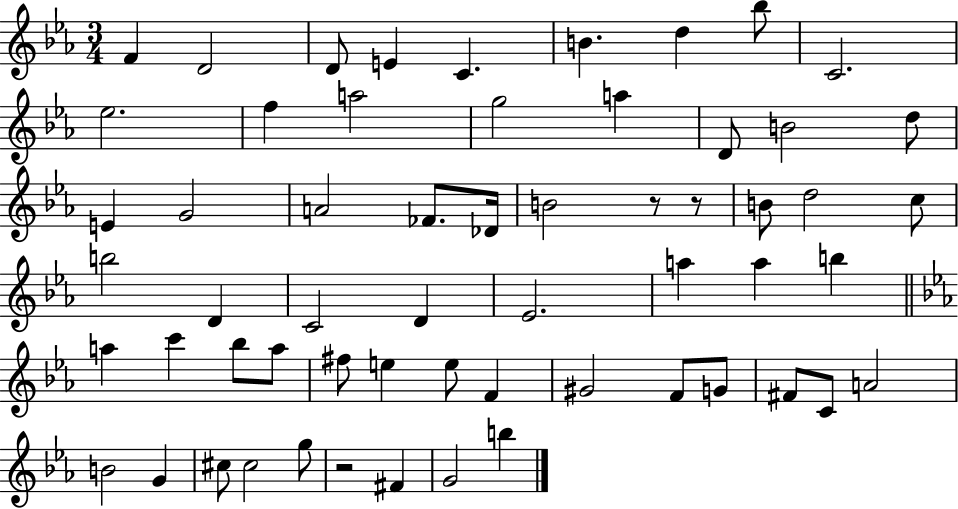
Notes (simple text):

F4/q D4/h D4/e E4/q C4/q. B4/q. D5/q Bb5/e C4/h. Eb5/h. F5/q A5/h G5/h A5/q D4/e B4/h D5/e E4/q G4/h A4/h Fb4/e. Db4/s B4/h R/e R/e B4/e D5/h C5/e B5/h D4/q C4/h D4/q Eb4/h. A5/q A5/q B5/q A5/q C6/q Bb5/e A5/e F#5/e E5/q E5/e F4/q G#4/h F4/e G4/e F#4/e C4/e A4/h B4/h G4/q C#5/e C#5/h G5/e R/h F#4/q G4/h B5/q